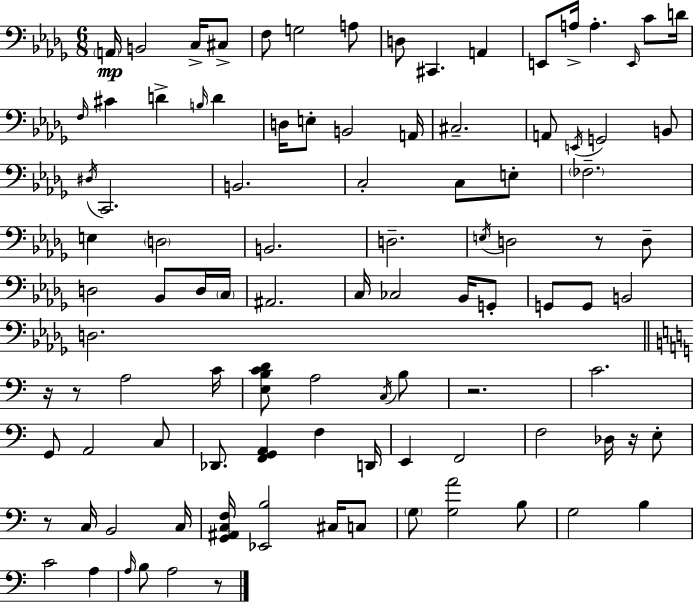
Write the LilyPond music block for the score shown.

{
  \clef bass
  \numericTimeSignature
  \time 6/8
  \key bes \minor
  \parenthesize a,16\mp b,2 c16-> cis8-> | f8 g2 a8 | d8 cis,4. a,4 | e,8 a16-> a4.-. \grace { e,16 } c'8 d'16 | \break \grace { f16 } cis'4 d'4-> \grace { b16 } d'4 | d16 e8-. b,2 a,16 | cis2.-- | a,8 \acciaccatura { e,16 } g,2 b,8 | \break \acciaccatura { dis16 } c,2. | b,2. | c2-. c8 e8-. | \parenthesize fes2.-- | \break e4 \parenthesize d2 | b,2. | d2.-- | \acciaccatura { e16 } d2 r8 d8-- | \break d2 bes,8 d16 \parenthesize c16 | ais,2. | c16 ces2 bes,16 g,8-. | g,8 g,8 b,2 | \break d2. | \bar "||" \break \key c \major r16 r8 a2 c'16 | <e b c' d'>8 a2 \acciaccatura { c16 } b8 | r2. | c'2. | \break g,8 a,2 c8 | des,8. <f, g, a,>4 f4 d,16 | e,4 f,2 | f2 des16 r16 e8-. | \break r8 c16 b,2 c16 | <g, ais, c f>16 <ees, b>2 cis16 c8 | \parenthesize g8 <g a'>2 b8 | g2 b4 | \break c'2 a4 | \grace { a16 } b8 a2 r8 | \bar "|."
}